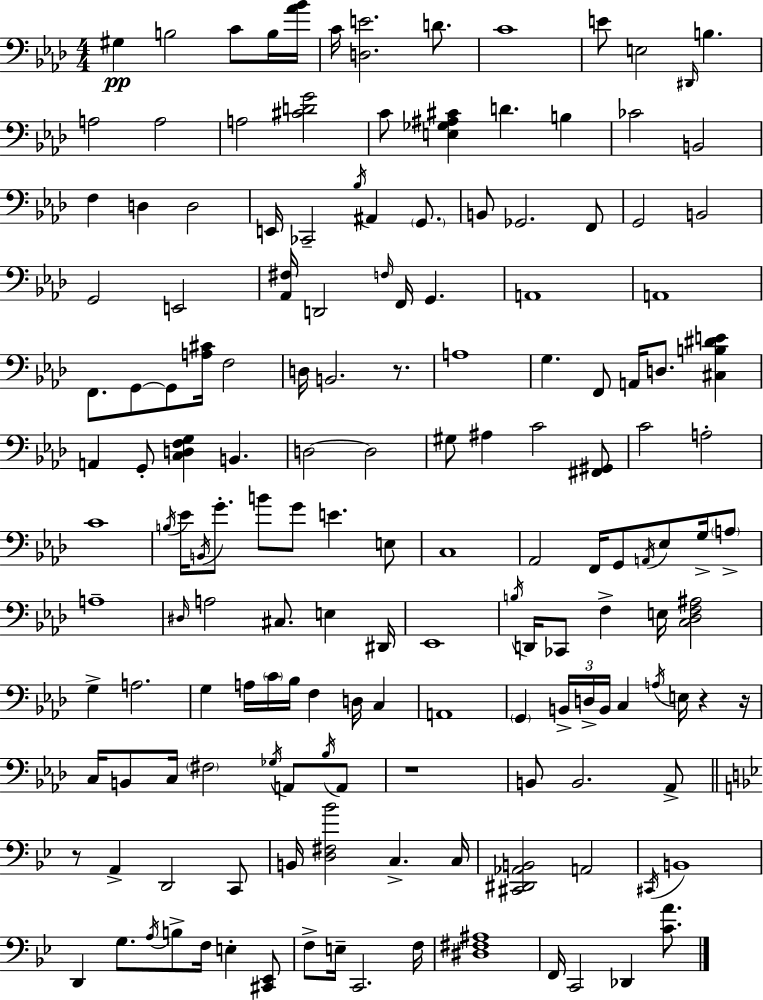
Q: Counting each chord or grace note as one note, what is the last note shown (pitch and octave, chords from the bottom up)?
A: [C4,A4]